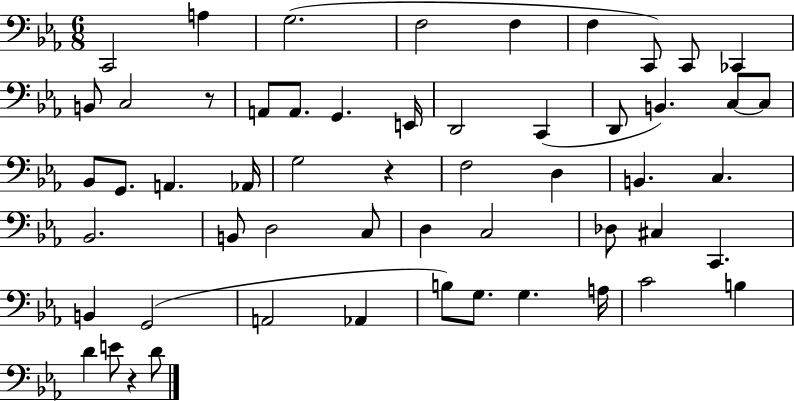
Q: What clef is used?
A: bass